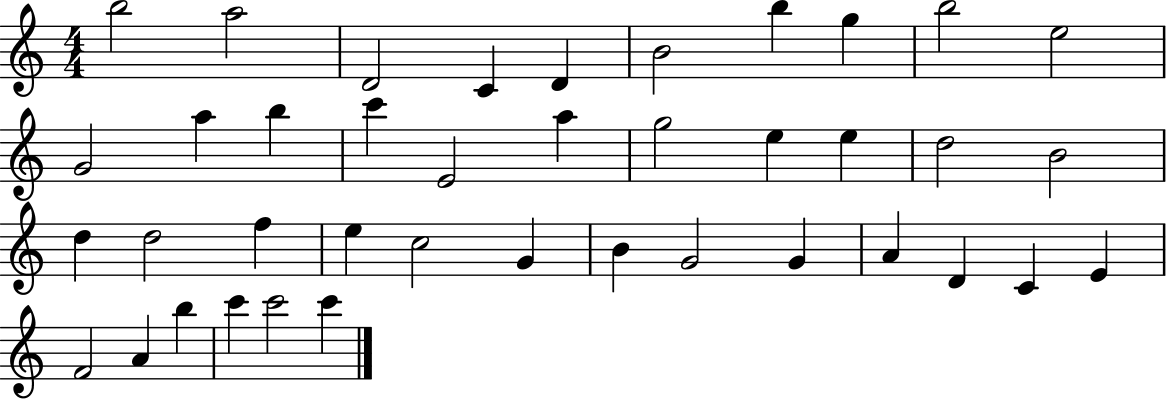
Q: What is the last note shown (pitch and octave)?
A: C6